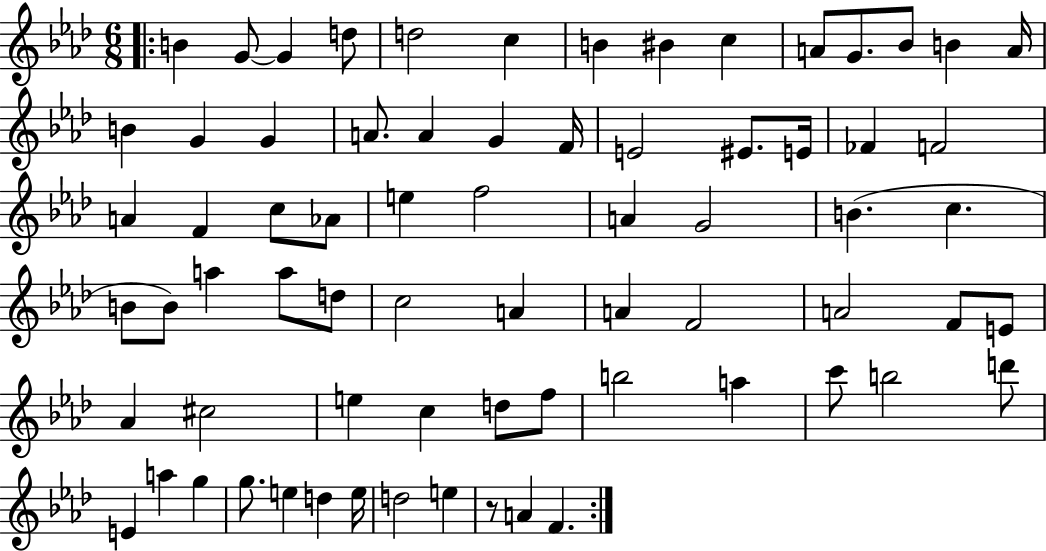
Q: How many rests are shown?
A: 1